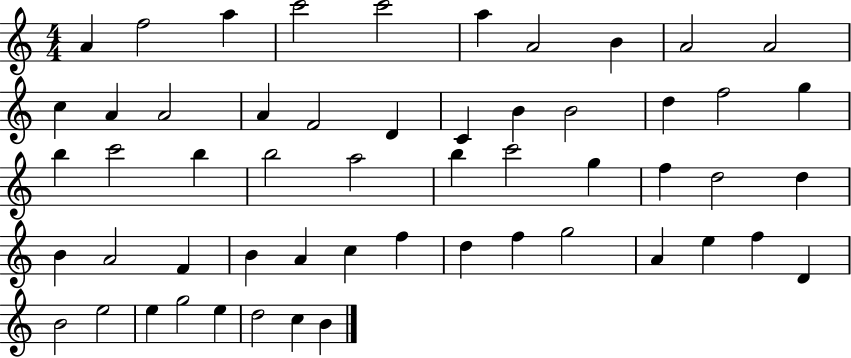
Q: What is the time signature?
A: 4/4